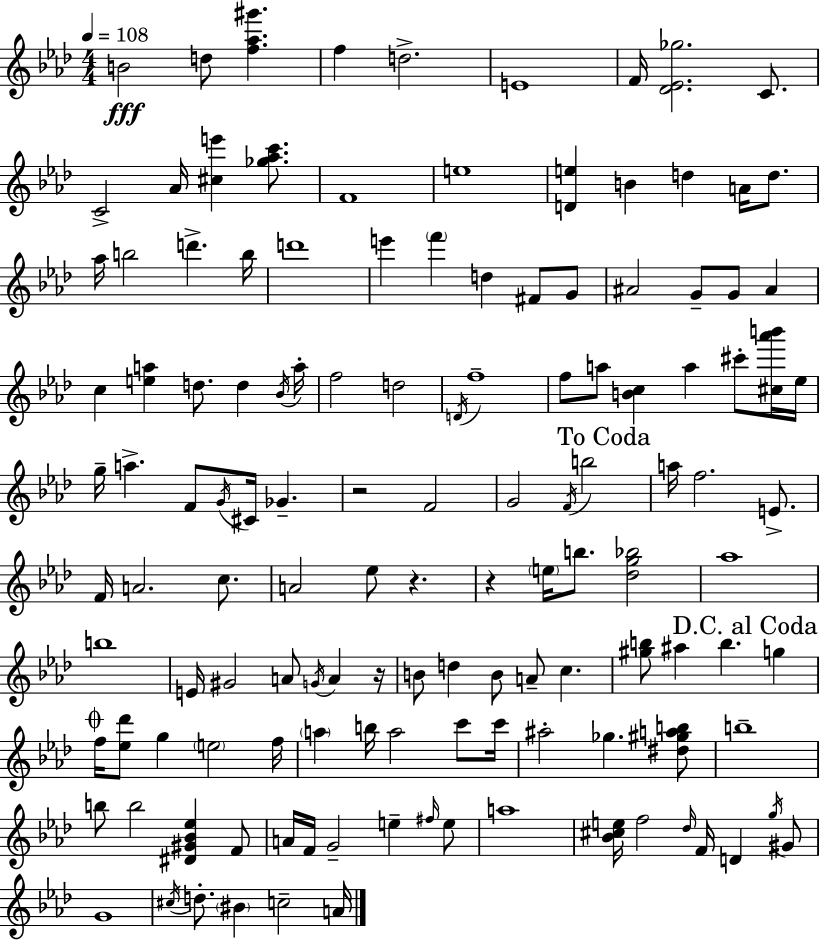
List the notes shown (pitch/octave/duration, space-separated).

B4/h D5/e [F5,Ab5,G#6]/q. F5/q D5/h. E4/w F4/s [Db4,Eb4,Gb5]/h. C4/e. C4/h Ab4/s [C#5,E6]/q [Gb5,Ab5,C6]/e. F4/w E5/w [D4,E5]/q B4/q D5/q A4/s D5/e. Ab5/s B5/h D6/q. B5/s D6/w E6/q F6/q D5/q F#4/e G4/e A#4/h G4/e G4/e A#4/q C5/q [E5,A5]/q D5/e. D5/q {Bb4/s} A5/s F5/h D5/h {D4/s} F5/w F5/e A5/e [B4,C5]/q A5/q C#6/e [C#5,Ab6,B6]/s Eb5/s G5/s A5/q. F4/e {G4/s} C#4/s Gb4/q. R/h F4/h G4/h {F4/s} B5/h A5/s F5/h. E4/e. F4/s A4/h. C5/e. A4/h Eb5/e R/q. R/q E5/s B5/e. [Db5,G5,Bb5]/h Ab5/w B5/w E4/s G#4/h A4/e {G4/s} A4/q R/s B4/e D5/q B4/e A4/e C5/q. [G#5,B5]/e A#5/q B5/q. G5/q F5/s [Eb5,Db6]/e G5/q E5/h F5/s A5/q B5/s A5/h C6/e C6/s A#5/h Gb5/q. [D#5,G#5,A5,B5]/e B5/w B5/e B5/h [D#4,G#4,Bb4,Eb5]/q F4/e A4/s F4/s G4/h E5/q {F#5/s} E5/e A5/w [Bb4,C#5,E5]/s F5/h {Db5/s} F4/s D4/q {G5/s} G#4/e G4/w {C#5/s} D5/e. B#4/q C5/h A4/s